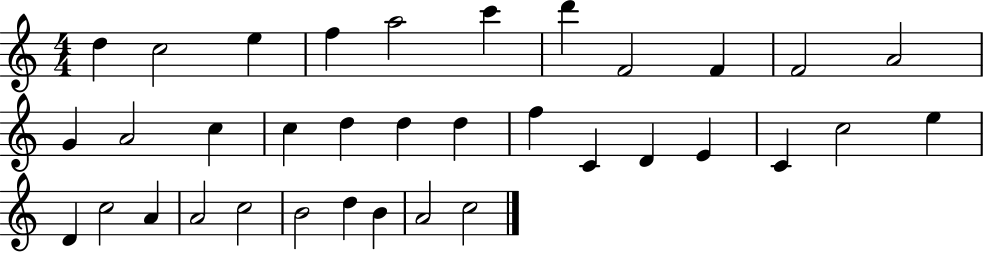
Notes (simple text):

D5/q C5/h E5/q F5/q A5/h C6/q D6/q F4/h F4/q F4/h A4/h G4/q A4/h C5/q C5/q D5/q D5/q D5/q F5/q C4/q D4/q E4/q C4/q C5/h E5/q D4/q C5/h A4/q A4/h C5/h B4/h D5/q B4/q A4/h C5/h